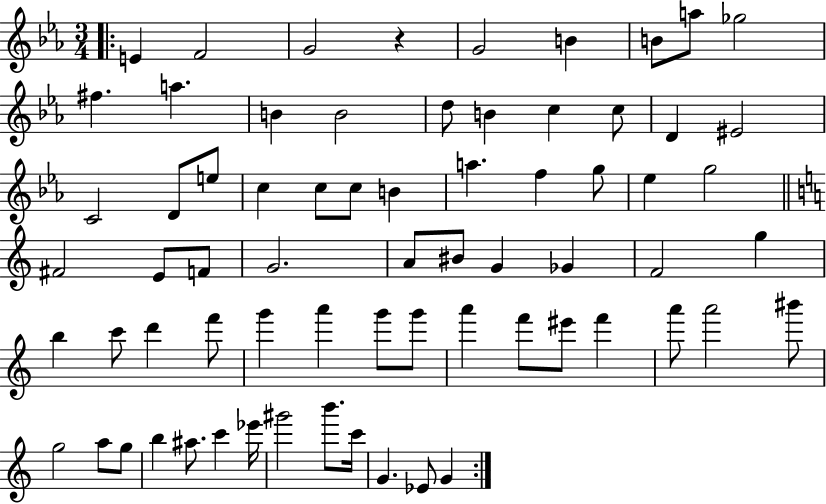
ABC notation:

X:1
T:
M:3/4
L:1/8
K:Eb
|: =E2 F4 | G4 z2 | G4 =B2 | =B =a _g4 |
^f3 =a3 | =B2 =B4 | d =B2 c2 c | D2 ^E4 |
C4 D =e | c2 c c =B2 | =a3 f2 g | e2 g4 ||
K:C
^F4 E =F | G6 | A ^B G2 _G2 | F4 g2 |
b2 c' d'2 f' | g'2 a'2 g' g' | a'2 f' ^e' f'2 | a' a'4 ^b' |
g4 a g | b2 ^a3/2 c'2 _e'/2 | ^g'4 b'3/2 c'/2 | G3 _E G2 :|